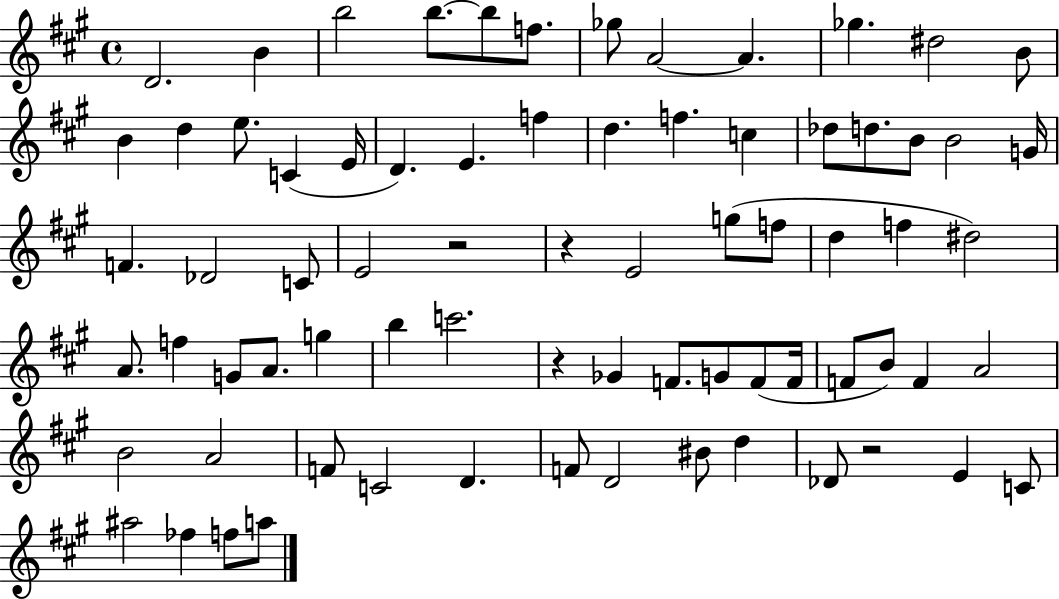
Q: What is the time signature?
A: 4/4